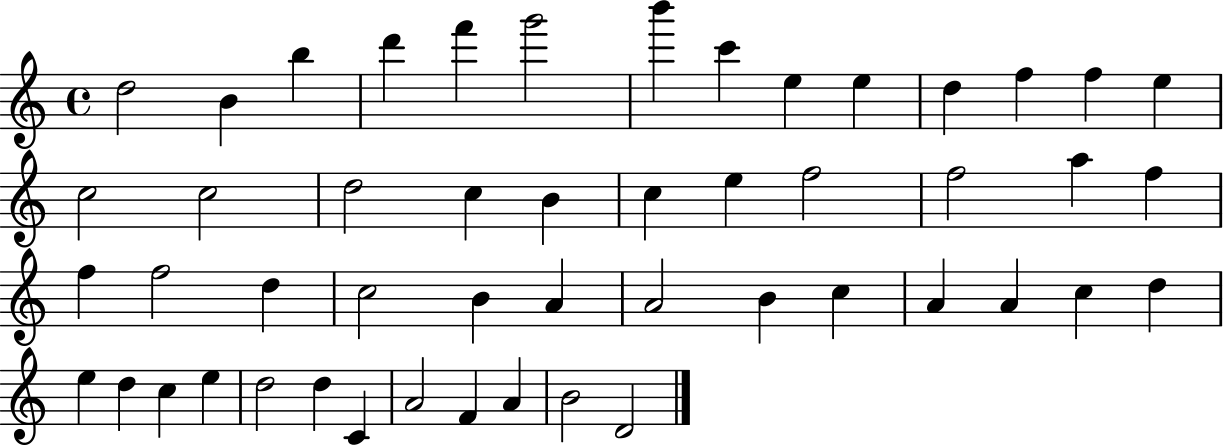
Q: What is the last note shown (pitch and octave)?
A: D4